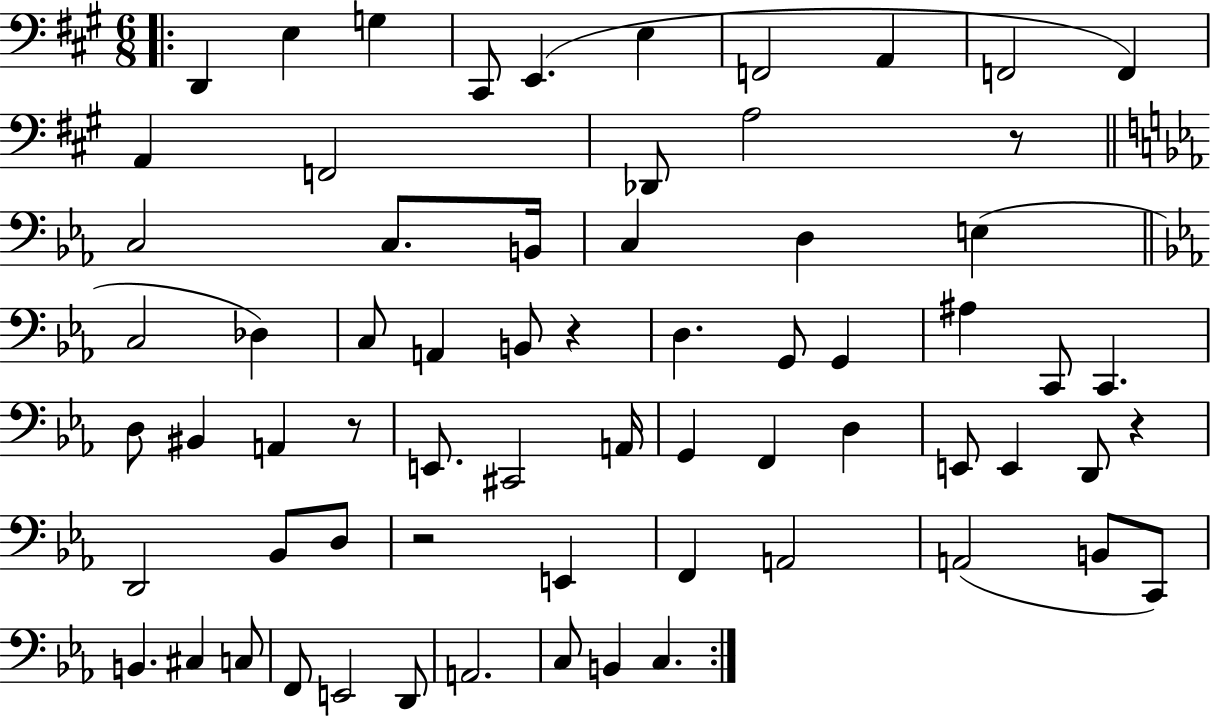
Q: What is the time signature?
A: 6/8